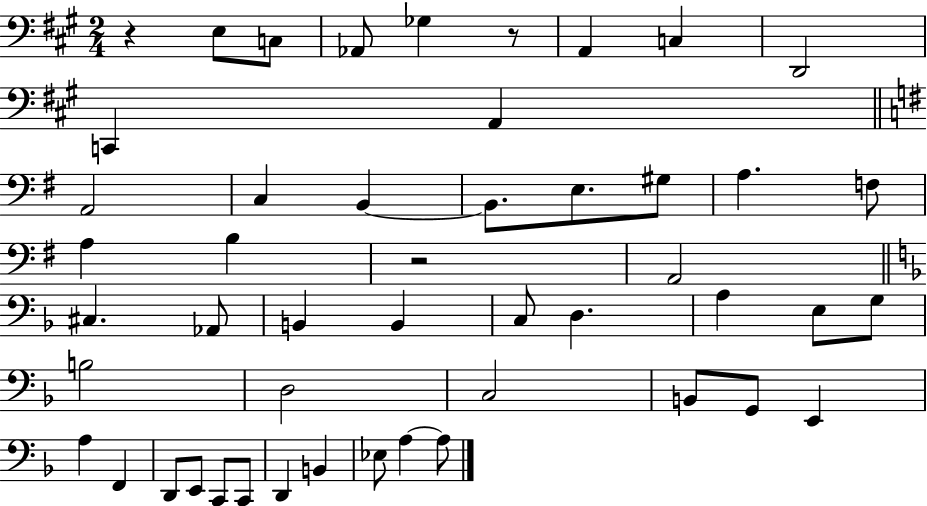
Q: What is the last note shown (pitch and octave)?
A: A3